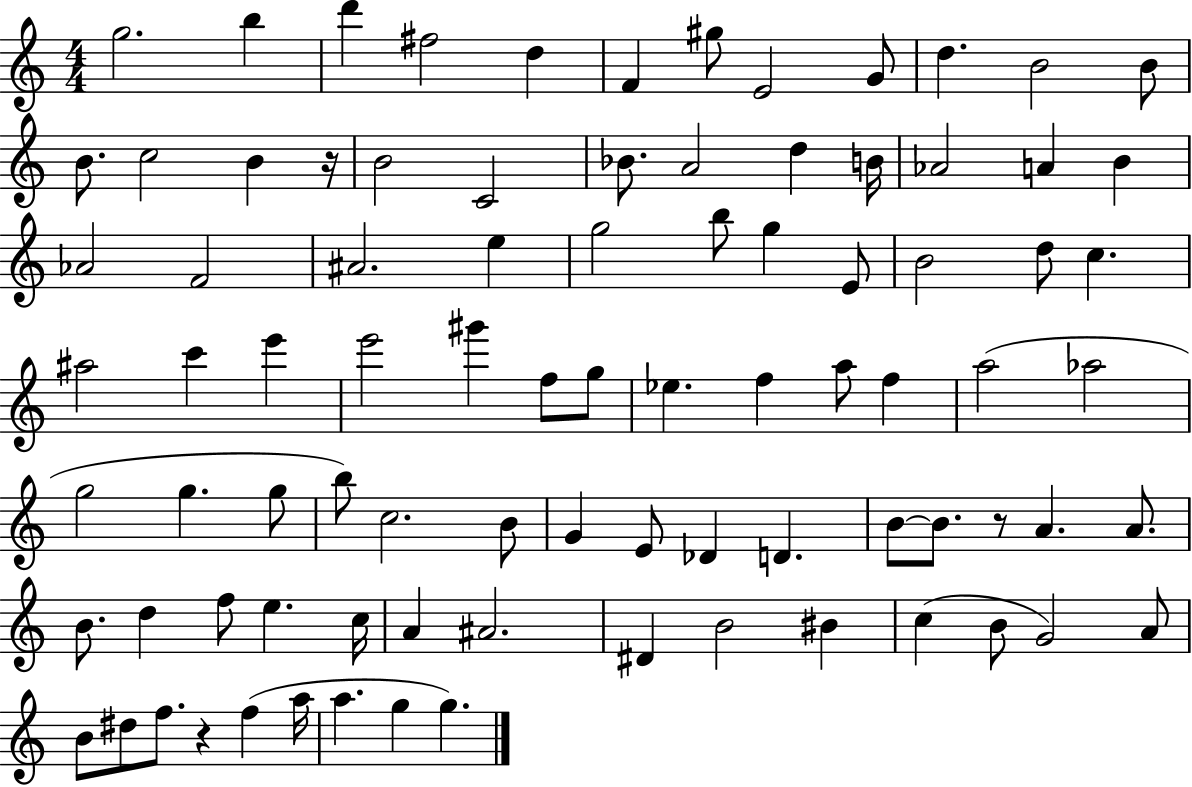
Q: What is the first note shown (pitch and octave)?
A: G5